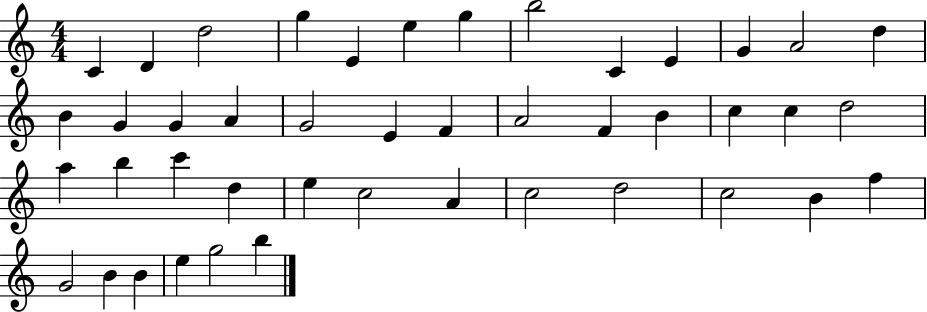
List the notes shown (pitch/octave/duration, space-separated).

C4/q D4/q D5/h G5/q E4/q E5/q G5/q B5/h C4/q E4/q G4/q A4/h D5/q B4/q G4/q G4/q A4/q G4/h E4/q F4/q A4/h F4/q B4/q C5/q C5/q D5/h A5/q B5/q C6/q D5/q E5/q C5/h A4/q C5/h D5/h C5/h B4/q F5/q G4/h B4/q B4/q E5/q G5/h B5/q